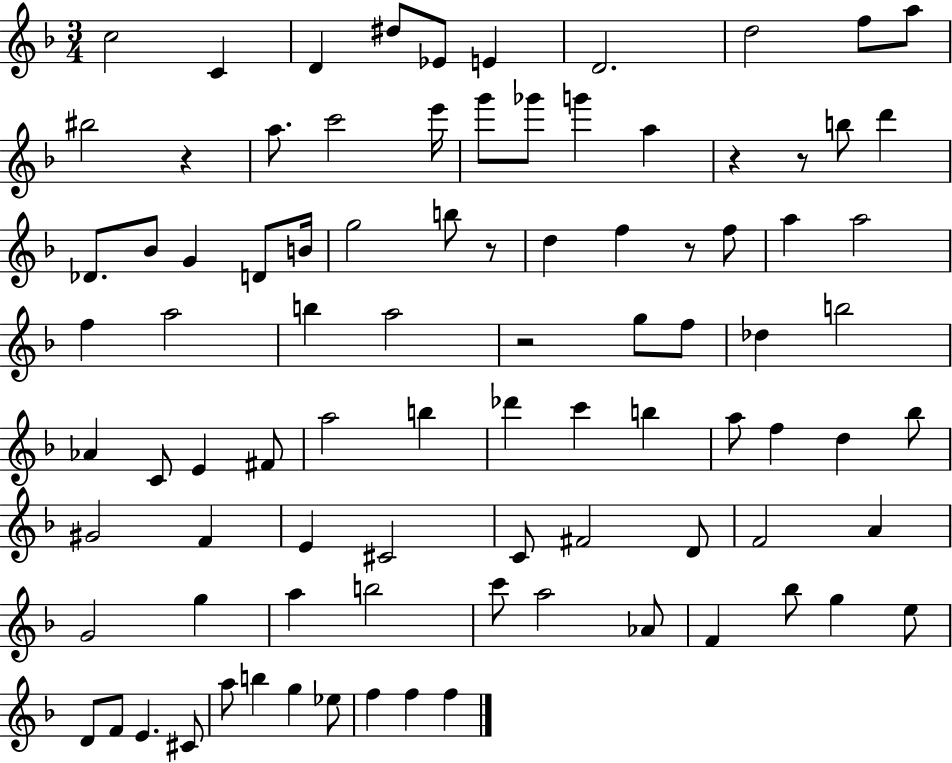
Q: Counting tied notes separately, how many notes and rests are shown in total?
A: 90